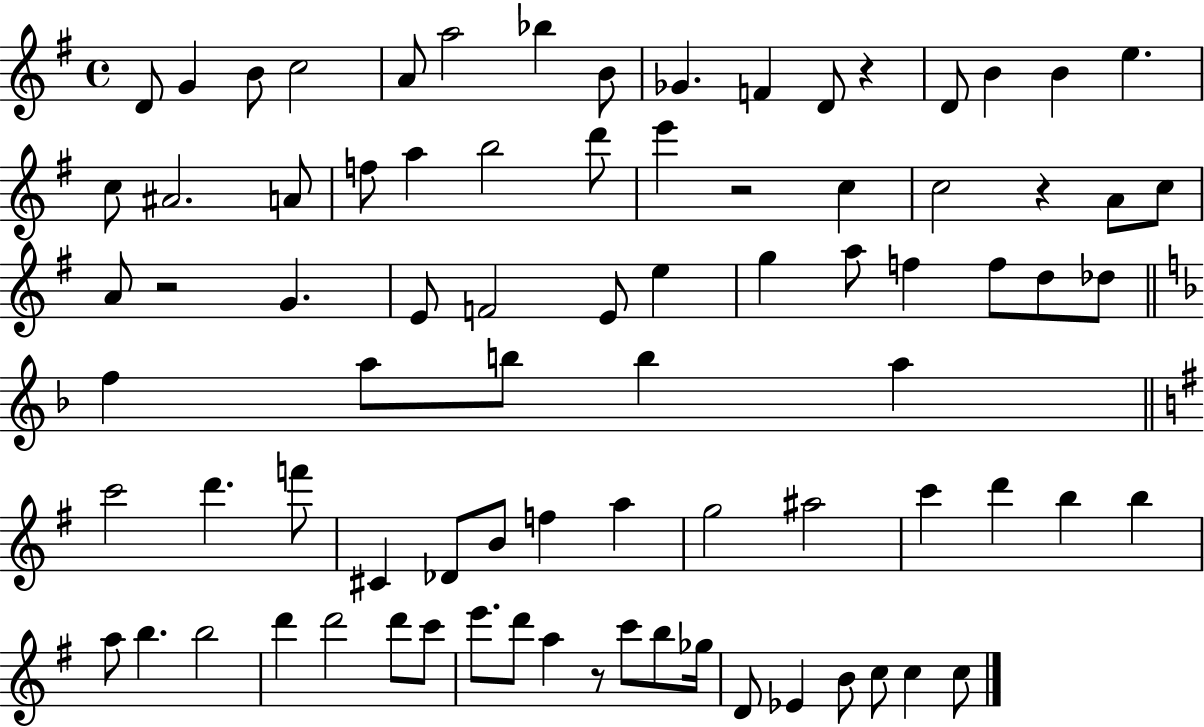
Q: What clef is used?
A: treble